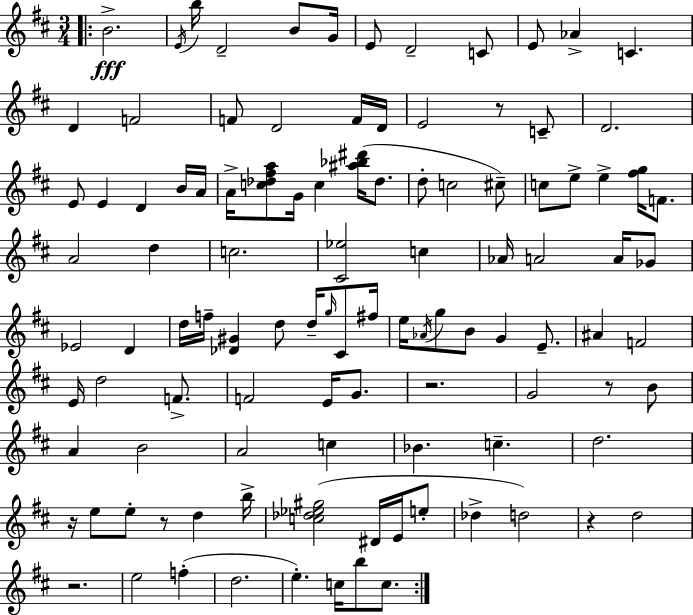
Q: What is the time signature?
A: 3/4